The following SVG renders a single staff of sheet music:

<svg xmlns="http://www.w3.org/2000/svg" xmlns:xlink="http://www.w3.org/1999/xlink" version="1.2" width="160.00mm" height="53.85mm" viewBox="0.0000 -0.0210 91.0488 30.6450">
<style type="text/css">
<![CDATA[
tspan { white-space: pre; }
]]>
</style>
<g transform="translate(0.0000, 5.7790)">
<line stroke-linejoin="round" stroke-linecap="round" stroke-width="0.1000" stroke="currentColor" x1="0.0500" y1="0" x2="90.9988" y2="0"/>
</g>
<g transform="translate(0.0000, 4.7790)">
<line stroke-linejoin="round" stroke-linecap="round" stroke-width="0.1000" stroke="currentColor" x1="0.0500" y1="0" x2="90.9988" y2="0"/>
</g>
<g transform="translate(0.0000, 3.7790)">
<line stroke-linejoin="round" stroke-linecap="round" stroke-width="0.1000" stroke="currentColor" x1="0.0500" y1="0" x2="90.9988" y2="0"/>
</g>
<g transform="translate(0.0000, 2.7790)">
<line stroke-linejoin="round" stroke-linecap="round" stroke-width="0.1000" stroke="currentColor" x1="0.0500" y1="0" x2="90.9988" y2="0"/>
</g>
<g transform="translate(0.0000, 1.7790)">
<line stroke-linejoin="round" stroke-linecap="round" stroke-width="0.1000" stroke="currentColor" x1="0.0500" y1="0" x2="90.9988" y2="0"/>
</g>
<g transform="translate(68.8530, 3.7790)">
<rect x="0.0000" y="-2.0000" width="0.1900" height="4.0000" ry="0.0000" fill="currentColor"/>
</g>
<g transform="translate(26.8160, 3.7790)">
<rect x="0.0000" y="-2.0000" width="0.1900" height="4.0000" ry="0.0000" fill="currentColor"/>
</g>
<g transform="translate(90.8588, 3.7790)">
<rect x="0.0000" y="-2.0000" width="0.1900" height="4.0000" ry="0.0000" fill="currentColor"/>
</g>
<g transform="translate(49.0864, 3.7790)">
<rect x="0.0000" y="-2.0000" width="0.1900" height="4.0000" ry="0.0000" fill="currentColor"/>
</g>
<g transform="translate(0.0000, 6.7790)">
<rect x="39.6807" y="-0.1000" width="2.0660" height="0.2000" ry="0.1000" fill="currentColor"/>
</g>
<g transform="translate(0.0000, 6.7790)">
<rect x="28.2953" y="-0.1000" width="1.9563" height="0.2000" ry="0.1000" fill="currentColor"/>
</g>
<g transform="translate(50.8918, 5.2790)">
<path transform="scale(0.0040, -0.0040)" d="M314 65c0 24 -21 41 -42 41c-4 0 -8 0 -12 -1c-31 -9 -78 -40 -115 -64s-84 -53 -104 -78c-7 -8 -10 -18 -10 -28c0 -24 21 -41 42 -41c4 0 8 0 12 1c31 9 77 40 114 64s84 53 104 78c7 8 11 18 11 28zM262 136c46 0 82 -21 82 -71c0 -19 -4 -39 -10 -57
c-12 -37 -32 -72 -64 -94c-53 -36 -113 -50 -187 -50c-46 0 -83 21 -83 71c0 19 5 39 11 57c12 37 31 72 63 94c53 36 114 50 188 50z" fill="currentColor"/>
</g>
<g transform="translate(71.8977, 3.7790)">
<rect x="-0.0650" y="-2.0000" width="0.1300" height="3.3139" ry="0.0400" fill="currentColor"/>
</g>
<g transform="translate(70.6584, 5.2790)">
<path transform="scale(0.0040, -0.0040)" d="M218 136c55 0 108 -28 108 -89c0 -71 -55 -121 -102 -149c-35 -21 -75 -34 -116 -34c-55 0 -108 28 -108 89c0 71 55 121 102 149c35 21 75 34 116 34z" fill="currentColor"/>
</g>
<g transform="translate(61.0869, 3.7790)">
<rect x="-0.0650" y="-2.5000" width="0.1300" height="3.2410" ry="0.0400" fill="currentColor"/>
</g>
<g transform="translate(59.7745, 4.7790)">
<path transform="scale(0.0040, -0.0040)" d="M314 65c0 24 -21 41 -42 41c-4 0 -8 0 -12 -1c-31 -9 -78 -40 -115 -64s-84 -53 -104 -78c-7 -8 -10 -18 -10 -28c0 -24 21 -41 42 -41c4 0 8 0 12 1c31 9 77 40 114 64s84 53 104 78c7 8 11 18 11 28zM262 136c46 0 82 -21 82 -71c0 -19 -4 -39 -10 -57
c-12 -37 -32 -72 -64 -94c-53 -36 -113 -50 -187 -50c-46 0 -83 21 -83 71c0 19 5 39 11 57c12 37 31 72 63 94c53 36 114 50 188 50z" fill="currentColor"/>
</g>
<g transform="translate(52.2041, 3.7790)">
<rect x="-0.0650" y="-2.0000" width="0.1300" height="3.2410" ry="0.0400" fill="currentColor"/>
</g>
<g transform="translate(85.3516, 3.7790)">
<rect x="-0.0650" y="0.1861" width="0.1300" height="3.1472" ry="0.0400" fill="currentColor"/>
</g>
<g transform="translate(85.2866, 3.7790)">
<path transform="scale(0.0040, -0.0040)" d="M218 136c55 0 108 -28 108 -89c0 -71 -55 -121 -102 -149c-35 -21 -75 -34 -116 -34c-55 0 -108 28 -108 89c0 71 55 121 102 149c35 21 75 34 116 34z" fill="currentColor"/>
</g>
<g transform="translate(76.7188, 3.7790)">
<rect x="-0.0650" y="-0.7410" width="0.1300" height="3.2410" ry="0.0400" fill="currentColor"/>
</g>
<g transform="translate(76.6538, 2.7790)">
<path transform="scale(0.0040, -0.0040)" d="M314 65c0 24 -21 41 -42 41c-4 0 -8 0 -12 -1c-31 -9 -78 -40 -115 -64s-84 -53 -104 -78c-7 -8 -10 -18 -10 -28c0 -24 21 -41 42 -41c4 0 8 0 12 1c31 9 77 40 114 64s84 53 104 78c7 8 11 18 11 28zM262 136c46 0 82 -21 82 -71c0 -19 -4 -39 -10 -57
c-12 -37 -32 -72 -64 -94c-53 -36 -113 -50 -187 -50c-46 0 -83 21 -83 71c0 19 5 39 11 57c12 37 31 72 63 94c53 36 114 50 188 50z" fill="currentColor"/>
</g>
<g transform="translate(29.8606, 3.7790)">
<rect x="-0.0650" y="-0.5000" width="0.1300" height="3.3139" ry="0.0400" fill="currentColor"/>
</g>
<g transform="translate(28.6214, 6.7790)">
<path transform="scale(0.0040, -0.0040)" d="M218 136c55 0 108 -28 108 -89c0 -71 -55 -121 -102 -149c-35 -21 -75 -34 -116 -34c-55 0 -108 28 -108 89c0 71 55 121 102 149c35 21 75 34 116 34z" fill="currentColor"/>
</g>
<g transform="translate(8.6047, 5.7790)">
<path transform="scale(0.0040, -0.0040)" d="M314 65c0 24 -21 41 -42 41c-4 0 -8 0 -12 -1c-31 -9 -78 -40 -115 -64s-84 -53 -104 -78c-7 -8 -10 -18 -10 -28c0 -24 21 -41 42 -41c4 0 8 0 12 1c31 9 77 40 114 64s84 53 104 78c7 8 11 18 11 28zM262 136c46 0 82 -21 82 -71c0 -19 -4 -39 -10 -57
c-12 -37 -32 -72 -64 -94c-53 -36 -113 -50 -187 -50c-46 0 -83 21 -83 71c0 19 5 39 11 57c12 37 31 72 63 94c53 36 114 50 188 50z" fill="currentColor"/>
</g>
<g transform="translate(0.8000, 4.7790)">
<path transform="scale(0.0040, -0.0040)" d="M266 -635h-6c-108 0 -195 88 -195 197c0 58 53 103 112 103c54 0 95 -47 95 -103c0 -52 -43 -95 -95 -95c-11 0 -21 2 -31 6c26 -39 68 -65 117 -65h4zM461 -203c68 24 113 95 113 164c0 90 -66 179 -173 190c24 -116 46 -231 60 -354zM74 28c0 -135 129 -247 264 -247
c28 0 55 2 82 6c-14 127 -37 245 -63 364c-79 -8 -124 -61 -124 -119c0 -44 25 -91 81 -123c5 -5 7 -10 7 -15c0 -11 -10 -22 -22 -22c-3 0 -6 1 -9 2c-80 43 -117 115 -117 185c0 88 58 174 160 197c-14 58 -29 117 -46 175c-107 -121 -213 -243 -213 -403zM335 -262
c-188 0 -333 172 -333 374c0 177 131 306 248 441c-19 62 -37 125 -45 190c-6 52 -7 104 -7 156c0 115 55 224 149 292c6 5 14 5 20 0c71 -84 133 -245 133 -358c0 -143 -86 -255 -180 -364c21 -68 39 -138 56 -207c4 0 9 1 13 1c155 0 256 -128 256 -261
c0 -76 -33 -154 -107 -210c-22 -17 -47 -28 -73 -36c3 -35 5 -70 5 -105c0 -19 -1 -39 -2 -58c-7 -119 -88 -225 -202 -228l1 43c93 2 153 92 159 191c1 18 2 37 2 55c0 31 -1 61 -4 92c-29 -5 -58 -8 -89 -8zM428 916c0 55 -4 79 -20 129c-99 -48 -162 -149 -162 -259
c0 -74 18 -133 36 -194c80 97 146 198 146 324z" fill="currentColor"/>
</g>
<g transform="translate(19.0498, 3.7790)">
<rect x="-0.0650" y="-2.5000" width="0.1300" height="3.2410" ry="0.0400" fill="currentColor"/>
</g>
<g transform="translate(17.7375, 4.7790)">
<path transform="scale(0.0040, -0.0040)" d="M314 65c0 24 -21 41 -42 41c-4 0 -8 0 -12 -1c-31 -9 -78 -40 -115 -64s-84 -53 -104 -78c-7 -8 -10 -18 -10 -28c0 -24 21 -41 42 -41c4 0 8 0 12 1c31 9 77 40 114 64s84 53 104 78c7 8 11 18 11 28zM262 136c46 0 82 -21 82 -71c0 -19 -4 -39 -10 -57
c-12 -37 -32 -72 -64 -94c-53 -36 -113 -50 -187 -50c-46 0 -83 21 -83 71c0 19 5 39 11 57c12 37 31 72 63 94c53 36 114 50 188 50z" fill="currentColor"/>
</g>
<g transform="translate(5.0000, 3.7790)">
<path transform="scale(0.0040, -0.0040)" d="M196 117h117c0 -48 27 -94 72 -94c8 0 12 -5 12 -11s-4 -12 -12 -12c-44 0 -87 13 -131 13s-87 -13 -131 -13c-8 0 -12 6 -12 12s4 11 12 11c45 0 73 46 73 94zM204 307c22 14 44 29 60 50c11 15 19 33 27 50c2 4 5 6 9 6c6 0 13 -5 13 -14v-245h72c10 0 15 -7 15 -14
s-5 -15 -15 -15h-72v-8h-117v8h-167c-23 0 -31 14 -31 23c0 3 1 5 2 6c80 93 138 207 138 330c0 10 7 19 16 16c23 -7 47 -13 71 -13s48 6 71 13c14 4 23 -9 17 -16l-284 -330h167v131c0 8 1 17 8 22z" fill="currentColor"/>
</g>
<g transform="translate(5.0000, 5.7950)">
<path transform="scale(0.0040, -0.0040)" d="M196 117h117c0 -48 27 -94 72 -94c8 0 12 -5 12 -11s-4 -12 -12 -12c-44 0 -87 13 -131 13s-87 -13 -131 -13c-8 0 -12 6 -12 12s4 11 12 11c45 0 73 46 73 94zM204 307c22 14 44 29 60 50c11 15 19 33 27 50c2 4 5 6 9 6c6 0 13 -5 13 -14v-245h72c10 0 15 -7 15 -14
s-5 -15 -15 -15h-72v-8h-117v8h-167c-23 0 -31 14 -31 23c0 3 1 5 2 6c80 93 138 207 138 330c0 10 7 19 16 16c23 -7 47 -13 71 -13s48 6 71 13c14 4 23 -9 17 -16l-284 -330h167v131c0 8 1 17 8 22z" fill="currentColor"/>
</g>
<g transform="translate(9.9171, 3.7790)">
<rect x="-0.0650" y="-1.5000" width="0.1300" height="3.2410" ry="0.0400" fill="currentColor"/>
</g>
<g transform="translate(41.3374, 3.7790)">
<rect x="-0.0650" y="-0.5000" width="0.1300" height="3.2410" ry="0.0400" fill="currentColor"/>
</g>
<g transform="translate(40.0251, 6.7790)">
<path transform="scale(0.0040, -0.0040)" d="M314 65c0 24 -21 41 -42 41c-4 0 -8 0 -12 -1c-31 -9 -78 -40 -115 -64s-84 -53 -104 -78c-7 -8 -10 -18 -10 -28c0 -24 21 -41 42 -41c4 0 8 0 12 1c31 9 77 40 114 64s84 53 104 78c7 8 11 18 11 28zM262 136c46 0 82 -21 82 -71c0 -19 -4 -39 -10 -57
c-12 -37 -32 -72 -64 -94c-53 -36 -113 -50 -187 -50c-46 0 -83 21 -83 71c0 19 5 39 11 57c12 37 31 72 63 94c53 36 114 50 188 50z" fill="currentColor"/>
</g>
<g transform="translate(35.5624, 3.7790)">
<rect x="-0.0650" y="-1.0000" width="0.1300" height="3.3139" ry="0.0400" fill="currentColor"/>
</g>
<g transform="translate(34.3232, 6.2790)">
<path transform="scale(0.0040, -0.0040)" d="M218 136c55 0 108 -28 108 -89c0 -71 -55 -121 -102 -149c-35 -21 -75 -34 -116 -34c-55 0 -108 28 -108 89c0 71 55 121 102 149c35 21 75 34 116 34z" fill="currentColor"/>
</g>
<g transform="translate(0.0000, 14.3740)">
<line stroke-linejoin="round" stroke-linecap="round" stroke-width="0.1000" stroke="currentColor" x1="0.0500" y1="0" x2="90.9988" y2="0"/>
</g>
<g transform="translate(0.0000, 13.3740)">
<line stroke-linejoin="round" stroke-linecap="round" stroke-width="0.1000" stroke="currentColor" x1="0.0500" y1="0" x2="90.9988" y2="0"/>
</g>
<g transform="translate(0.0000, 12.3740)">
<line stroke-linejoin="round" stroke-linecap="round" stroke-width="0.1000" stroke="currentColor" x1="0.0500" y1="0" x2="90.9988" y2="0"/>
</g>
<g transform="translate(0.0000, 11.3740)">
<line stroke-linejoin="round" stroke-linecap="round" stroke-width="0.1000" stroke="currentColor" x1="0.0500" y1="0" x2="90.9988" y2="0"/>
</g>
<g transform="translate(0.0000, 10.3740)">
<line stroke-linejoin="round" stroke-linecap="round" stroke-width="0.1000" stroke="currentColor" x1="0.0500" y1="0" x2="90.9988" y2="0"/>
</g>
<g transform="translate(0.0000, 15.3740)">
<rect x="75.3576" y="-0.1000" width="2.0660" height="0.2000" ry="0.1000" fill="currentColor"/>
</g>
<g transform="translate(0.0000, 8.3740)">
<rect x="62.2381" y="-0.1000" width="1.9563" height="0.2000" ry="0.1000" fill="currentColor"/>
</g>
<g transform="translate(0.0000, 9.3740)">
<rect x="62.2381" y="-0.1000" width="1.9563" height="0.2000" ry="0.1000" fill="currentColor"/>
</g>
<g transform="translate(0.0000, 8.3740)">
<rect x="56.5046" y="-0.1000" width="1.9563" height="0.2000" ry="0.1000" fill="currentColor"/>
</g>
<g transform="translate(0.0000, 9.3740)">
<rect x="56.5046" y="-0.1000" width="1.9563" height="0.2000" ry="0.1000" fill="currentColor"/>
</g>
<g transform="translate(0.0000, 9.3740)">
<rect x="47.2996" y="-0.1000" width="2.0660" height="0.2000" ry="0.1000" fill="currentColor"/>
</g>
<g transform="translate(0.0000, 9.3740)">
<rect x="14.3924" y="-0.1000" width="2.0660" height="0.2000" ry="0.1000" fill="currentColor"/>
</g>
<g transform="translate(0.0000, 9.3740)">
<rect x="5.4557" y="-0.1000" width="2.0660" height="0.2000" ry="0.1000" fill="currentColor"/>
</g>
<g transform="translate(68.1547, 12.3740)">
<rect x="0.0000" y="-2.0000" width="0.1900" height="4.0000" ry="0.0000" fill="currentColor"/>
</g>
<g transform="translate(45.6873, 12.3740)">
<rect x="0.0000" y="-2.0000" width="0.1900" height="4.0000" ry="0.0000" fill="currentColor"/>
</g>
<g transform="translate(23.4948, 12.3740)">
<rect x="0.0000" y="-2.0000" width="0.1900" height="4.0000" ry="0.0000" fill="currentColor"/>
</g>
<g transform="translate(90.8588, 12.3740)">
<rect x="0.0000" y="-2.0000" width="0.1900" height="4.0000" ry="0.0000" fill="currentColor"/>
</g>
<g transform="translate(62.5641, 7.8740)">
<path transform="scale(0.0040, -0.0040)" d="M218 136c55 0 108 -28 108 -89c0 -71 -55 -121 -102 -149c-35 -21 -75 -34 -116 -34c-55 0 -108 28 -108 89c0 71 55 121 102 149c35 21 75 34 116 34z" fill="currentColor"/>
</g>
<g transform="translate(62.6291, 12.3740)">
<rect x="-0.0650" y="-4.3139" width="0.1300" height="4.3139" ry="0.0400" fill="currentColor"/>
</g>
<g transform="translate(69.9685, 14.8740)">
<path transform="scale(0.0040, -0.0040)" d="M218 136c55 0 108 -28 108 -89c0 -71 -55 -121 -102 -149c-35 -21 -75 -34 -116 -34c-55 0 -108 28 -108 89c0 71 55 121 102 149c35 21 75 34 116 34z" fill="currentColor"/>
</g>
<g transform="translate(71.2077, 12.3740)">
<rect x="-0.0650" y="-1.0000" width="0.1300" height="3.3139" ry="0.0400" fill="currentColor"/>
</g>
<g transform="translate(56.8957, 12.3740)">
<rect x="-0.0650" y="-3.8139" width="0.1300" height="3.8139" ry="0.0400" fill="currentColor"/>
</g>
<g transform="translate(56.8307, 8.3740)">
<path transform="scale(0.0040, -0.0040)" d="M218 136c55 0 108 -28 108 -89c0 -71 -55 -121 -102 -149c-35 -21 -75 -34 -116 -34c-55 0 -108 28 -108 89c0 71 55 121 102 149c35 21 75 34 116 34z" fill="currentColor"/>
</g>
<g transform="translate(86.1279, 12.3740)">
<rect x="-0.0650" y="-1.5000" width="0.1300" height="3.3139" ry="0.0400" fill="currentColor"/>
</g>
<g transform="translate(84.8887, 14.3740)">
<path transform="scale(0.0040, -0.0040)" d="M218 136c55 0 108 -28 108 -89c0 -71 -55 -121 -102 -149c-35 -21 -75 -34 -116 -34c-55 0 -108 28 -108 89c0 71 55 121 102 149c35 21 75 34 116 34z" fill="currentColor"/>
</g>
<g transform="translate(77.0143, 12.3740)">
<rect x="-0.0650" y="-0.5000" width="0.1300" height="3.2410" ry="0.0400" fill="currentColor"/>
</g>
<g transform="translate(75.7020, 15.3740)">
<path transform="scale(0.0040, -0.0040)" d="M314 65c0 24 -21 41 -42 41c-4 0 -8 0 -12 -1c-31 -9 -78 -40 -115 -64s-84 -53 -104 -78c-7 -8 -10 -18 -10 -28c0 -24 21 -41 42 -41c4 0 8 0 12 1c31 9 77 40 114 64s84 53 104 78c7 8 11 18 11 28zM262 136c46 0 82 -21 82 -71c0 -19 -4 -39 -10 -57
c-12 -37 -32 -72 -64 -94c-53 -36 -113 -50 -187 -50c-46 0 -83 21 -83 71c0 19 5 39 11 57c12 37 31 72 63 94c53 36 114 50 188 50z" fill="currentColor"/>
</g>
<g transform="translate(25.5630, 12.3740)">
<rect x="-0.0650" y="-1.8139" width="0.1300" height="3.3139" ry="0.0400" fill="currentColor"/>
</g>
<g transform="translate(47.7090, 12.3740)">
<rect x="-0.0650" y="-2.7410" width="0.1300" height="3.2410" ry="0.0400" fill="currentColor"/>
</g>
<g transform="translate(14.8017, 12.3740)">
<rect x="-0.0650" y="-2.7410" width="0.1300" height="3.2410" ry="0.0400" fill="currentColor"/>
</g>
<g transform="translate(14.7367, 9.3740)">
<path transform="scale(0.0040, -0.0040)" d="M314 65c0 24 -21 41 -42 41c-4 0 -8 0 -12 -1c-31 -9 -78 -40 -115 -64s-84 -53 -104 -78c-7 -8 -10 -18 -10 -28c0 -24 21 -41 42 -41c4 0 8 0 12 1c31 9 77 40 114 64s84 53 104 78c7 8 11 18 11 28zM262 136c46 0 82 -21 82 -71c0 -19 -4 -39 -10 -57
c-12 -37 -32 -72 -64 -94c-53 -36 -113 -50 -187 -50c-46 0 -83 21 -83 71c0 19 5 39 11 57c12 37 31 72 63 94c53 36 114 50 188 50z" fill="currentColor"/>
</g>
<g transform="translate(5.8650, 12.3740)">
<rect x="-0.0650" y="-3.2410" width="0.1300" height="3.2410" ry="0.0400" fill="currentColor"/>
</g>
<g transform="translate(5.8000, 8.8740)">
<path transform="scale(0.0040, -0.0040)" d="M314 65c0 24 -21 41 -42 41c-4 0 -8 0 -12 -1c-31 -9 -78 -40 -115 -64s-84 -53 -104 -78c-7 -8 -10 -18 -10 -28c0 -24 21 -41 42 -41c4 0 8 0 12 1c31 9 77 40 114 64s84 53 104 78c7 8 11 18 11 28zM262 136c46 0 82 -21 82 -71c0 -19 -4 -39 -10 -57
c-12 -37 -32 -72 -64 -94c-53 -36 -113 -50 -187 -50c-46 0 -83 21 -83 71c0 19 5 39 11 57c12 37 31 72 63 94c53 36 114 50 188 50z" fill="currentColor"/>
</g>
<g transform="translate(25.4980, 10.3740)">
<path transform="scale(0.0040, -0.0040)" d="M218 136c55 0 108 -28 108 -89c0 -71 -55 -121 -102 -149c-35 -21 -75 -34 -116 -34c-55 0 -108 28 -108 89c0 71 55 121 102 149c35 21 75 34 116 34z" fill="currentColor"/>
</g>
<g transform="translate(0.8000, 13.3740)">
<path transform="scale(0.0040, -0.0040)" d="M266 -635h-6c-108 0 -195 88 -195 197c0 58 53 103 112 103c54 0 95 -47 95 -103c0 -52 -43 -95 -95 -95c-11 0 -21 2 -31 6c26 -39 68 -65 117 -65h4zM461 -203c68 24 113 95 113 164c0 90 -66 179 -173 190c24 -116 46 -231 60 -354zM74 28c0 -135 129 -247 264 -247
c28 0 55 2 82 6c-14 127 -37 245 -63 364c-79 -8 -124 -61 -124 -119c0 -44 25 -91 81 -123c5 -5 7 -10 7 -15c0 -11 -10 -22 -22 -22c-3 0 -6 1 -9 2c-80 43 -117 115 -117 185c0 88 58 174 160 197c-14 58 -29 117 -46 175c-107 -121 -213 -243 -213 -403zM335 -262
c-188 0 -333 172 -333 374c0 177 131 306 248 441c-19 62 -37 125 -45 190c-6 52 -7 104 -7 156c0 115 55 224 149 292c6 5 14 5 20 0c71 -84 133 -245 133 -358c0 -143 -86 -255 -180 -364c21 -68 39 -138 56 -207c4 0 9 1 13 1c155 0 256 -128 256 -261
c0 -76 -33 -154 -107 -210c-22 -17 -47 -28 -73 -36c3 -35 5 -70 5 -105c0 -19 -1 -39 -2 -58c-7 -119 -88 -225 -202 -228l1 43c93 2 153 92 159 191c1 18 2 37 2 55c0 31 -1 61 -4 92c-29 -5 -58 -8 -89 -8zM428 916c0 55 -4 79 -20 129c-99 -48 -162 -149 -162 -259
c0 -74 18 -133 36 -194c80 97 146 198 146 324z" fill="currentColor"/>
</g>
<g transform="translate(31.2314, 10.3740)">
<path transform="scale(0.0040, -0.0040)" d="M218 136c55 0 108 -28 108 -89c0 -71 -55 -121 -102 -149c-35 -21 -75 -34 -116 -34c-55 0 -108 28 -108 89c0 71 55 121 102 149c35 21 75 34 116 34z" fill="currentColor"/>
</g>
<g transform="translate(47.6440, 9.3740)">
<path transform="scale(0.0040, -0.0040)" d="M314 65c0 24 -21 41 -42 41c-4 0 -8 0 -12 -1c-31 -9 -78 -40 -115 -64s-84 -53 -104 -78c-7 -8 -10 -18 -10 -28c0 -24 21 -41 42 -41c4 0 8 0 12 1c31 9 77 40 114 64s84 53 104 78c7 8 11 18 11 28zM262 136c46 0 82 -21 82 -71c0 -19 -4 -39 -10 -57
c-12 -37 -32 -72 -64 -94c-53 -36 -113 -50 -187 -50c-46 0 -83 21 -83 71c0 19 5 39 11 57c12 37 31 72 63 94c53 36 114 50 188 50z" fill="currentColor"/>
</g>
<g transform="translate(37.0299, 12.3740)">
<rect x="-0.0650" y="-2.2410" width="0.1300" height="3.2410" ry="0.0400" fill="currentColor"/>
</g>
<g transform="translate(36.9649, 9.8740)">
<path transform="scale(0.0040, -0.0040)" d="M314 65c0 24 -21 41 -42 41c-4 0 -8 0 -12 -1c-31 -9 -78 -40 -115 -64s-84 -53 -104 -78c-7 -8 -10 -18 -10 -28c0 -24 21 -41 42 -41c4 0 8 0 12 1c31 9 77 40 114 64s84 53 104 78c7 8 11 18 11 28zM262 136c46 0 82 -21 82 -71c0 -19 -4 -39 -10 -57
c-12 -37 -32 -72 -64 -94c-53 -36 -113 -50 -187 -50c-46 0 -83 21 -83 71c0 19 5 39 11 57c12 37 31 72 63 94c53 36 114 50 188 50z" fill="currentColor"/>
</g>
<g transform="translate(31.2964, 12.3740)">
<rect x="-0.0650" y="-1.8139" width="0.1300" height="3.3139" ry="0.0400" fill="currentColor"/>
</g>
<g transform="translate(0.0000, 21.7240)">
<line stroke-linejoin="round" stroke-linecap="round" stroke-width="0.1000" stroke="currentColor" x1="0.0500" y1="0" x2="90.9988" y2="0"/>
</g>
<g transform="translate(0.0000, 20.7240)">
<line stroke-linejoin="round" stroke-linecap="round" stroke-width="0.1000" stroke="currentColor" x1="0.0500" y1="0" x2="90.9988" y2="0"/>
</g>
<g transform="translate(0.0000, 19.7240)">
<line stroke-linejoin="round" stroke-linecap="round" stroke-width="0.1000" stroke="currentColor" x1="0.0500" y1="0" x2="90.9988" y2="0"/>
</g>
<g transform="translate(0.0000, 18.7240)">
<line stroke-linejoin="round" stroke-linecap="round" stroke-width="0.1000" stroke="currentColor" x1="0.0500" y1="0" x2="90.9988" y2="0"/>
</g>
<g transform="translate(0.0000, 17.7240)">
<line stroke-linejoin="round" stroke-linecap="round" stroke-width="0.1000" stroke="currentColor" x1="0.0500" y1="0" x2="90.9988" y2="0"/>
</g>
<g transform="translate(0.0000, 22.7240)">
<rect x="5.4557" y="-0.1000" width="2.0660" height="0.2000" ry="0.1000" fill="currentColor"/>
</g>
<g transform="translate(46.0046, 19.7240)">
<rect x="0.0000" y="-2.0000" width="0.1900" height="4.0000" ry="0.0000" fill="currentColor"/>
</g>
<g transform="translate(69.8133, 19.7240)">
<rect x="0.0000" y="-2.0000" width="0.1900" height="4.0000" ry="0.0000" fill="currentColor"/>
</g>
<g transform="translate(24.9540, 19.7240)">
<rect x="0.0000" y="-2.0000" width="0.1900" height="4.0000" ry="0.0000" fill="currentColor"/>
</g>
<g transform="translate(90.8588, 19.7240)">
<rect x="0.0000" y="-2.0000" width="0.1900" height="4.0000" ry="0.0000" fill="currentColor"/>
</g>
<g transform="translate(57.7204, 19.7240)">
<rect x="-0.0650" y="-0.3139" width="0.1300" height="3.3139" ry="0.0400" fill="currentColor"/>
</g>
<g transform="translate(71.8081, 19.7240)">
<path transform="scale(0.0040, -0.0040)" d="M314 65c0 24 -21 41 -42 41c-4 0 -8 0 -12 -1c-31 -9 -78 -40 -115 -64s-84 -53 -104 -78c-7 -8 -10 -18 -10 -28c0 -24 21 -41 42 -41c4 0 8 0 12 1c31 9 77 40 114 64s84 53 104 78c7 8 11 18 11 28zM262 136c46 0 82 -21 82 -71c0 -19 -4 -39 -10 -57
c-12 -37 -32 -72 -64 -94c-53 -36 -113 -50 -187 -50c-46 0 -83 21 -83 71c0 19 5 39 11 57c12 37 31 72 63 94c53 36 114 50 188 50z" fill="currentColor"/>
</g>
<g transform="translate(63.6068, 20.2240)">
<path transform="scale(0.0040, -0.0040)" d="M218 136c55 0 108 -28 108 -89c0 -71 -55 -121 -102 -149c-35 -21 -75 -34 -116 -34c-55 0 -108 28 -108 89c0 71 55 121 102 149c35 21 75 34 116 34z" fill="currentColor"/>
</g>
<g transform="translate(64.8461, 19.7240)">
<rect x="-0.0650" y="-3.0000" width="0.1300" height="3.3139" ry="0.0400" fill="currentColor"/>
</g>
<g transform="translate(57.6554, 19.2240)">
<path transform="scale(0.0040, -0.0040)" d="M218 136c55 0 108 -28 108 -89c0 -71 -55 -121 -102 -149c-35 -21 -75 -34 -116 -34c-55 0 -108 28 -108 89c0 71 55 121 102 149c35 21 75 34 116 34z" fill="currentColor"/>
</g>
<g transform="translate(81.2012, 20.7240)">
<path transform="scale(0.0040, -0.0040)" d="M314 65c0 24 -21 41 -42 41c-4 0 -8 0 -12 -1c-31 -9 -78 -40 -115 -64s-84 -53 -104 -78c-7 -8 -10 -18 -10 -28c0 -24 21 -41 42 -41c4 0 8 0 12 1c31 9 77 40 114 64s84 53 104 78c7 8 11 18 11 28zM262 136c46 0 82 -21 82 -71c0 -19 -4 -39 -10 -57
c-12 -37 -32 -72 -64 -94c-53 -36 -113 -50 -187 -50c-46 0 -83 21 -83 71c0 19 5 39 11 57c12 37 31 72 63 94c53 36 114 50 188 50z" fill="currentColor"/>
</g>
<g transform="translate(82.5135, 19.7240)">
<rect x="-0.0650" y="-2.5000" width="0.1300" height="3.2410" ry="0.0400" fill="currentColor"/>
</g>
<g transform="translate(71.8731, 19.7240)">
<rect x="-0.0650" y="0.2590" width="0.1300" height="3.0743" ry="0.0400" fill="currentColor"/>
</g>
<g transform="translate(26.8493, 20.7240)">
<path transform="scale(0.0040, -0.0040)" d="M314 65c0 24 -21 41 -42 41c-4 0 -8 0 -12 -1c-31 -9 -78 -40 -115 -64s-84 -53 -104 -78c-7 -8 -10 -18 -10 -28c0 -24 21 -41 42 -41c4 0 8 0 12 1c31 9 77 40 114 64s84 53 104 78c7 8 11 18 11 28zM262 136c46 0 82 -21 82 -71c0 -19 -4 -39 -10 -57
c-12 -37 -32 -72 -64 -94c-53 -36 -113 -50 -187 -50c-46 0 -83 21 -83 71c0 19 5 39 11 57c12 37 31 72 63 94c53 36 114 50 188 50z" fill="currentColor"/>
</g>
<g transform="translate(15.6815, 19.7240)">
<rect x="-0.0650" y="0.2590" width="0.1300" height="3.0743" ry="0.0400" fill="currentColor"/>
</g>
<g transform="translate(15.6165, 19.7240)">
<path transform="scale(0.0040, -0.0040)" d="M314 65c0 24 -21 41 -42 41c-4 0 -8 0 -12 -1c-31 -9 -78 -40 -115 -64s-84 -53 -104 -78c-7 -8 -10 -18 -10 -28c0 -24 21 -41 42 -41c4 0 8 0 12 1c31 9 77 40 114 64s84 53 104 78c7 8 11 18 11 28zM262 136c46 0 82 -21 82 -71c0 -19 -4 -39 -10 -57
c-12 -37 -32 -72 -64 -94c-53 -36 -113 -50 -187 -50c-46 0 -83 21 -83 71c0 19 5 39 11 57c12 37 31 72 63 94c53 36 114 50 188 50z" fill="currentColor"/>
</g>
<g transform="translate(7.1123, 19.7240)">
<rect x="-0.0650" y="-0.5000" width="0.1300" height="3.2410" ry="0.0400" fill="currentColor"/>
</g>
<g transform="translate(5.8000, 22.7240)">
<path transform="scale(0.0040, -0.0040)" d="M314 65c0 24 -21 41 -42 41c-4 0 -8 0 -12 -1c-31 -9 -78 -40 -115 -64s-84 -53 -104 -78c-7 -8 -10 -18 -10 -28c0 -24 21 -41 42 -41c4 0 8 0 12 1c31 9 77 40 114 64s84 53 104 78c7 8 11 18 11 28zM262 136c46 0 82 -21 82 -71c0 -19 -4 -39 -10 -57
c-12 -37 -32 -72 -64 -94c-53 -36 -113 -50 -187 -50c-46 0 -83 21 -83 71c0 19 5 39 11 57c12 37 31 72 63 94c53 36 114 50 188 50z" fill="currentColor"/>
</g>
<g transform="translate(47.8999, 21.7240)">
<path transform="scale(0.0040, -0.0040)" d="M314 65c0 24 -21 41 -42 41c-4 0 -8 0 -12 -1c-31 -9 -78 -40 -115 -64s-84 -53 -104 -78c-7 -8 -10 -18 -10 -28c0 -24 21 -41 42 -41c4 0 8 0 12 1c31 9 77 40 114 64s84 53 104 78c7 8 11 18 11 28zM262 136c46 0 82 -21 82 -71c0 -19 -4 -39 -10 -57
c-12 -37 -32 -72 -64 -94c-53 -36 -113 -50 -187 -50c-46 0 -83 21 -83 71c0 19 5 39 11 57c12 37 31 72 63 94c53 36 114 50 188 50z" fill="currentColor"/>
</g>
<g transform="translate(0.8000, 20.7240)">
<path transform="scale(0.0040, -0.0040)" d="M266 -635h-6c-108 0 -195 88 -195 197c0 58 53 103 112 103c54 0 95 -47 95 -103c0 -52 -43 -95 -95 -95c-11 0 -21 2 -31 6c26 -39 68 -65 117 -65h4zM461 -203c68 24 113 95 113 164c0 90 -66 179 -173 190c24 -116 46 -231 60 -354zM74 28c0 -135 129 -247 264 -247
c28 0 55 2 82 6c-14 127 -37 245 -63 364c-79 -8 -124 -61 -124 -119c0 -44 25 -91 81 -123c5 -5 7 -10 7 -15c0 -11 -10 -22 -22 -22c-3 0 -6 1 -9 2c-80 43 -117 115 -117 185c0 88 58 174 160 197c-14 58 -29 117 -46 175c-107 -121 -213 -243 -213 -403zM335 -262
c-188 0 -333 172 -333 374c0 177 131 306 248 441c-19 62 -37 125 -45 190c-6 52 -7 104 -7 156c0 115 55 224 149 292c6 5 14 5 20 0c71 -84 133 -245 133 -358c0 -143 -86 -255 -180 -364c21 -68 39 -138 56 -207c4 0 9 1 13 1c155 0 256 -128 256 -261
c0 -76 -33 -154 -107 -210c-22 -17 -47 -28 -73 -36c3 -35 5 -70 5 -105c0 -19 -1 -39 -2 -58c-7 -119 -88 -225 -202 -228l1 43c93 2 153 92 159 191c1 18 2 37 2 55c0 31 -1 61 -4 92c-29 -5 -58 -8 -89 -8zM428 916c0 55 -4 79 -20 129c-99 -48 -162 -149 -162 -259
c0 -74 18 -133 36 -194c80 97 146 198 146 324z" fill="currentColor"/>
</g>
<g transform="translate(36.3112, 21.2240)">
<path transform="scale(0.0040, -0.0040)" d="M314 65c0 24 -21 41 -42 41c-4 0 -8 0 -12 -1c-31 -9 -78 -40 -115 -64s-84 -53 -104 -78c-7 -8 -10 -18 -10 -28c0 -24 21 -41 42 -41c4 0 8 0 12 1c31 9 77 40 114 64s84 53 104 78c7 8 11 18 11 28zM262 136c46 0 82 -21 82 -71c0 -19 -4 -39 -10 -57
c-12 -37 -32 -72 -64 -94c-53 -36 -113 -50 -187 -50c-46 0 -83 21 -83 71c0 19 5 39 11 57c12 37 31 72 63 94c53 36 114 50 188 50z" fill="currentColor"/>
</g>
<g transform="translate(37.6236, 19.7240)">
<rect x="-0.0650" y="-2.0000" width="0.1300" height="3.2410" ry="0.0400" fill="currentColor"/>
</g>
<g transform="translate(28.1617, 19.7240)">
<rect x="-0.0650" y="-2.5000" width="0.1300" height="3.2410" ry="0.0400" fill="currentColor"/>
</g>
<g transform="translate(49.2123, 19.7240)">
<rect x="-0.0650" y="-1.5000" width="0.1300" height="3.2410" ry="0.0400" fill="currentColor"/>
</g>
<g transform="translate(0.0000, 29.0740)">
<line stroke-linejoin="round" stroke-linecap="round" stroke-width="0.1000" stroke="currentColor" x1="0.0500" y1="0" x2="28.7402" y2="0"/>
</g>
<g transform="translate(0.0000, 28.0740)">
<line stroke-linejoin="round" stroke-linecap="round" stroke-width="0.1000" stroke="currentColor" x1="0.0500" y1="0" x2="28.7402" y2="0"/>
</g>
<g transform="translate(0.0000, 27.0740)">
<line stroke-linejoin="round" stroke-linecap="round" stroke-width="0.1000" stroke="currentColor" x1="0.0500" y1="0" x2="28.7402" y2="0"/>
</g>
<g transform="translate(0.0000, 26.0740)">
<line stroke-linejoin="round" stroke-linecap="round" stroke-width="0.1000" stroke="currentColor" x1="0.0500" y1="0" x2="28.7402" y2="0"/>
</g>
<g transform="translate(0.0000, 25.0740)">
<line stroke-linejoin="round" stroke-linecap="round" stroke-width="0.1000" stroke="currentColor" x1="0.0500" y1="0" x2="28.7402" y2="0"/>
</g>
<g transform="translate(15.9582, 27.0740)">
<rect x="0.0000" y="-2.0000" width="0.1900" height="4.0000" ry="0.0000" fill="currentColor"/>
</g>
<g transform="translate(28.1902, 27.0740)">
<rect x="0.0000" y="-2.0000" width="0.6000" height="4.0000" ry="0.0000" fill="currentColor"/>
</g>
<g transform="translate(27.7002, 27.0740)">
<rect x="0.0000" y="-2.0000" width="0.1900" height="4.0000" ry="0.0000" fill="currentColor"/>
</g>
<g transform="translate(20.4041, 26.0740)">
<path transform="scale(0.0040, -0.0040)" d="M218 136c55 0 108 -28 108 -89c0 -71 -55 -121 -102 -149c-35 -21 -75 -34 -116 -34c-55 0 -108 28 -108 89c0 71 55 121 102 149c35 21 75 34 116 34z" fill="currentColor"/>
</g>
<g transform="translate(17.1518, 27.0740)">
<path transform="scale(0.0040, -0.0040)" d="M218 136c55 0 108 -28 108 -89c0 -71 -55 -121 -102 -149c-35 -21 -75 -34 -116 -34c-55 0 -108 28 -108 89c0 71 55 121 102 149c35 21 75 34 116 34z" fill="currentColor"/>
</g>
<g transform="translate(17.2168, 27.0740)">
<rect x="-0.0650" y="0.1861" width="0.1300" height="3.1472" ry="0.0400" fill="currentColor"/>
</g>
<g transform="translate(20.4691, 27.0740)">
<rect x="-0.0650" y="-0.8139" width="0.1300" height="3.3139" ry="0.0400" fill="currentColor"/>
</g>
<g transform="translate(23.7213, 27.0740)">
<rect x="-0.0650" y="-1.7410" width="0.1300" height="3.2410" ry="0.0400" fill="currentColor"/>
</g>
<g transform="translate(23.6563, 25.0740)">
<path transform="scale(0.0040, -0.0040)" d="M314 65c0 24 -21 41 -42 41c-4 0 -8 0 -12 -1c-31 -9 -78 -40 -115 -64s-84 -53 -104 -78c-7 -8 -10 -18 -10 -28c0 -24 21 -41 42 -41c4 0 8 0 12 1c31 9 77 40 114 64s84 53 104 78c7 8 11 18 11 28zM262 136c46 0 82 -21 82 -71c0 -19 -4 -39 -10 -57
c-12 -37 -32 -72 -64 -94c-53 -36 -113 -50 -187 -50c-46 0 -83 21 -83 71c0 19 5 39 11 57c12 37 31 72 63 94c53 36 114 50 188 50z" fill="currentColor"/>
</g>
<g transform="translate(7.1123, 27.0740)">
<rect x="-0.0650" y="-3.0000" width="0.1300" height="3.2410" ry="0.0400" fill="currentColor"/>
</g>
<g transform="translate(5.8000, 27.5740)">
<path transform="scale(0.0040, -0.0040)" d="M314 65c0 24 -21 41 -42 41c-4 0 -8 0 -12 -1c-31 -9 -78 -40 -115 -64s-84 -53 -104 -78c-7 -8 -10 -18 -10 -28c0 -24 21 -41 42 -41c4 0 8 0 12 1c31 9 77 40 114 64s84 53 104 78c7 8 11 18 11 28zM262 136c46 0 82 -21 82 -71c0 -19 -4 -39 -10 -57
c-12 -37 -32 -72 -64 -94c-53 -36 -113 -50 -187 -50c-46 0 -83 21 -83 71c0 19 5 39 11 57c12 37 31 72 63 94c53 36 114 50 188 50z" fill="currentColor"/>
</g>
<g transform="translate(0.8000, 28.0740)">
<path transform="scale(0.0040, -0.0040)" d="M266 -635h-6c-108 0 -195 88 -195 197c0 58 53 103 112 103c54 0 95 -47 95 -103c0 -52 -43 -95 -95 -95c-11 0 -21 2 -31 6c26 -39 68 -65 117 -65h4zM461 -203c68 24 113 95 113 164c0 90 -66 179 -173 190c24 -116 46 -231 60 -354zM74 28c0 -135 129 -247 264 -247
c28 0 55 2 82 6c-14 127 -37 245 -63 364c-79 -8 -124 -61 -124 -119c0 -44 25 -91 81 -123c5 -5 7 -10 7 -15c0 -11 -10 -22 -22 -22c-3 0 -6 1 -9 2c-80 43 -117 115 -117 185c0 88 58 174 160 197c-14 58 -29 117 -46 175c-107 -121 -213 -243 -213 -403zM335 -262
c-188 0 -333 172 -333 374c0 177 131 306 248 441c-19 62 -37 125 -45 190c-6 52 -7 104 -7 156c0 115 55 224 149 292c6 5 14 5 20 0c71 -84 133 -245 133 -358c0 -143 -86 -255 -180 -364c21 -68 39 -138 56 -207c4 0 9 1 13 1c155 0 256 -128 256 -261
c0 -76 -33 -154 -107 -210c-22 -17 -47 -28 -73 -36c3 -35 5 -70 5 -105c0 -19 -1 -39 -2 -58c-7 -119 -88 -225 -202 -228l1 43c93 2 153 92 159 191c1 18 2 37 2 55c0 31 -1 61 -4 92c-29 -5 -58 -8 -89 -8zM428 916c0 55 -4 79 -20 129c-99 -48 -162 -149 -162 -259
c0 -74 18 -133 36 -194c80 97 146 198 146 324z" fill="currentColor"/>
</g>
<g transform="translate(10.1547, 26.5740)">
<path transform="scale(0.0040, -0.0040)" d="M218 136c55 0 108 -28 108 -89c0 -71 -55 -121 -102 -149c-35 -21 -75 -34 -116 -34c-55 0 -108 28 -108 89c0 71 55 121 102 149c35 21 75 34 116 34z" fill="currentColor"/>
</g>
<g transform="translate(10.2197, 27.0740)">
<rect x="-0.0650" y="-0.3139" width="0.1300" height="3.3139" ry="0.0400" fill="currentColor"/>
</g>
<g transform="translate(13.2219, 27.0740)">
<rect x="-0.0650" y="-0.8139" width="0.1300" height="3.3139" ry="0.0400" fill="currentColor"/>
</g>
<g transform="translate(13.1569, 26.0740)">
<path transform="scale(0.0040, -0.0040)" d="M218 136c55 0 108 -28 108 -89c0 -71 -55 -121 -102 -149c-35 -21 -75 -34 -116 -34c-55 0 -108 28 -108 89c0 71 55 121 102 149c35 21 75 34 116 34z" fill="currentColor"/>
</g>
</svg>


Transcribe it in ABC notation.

X:1
T:
M:4/4
L:1/8
K:C
E4 G4 | C2 D2 C4 | F4 G4 | F2 d4 B2 |
b4 a4 | f2 f2 g4 | a4 c'2 d'2 | D2 C4 E2 |
C4 B4 | G4 F4 | E4 c2 A2 | B4 G4 |
A4 c2 d2 | B2 d2 f4 |]